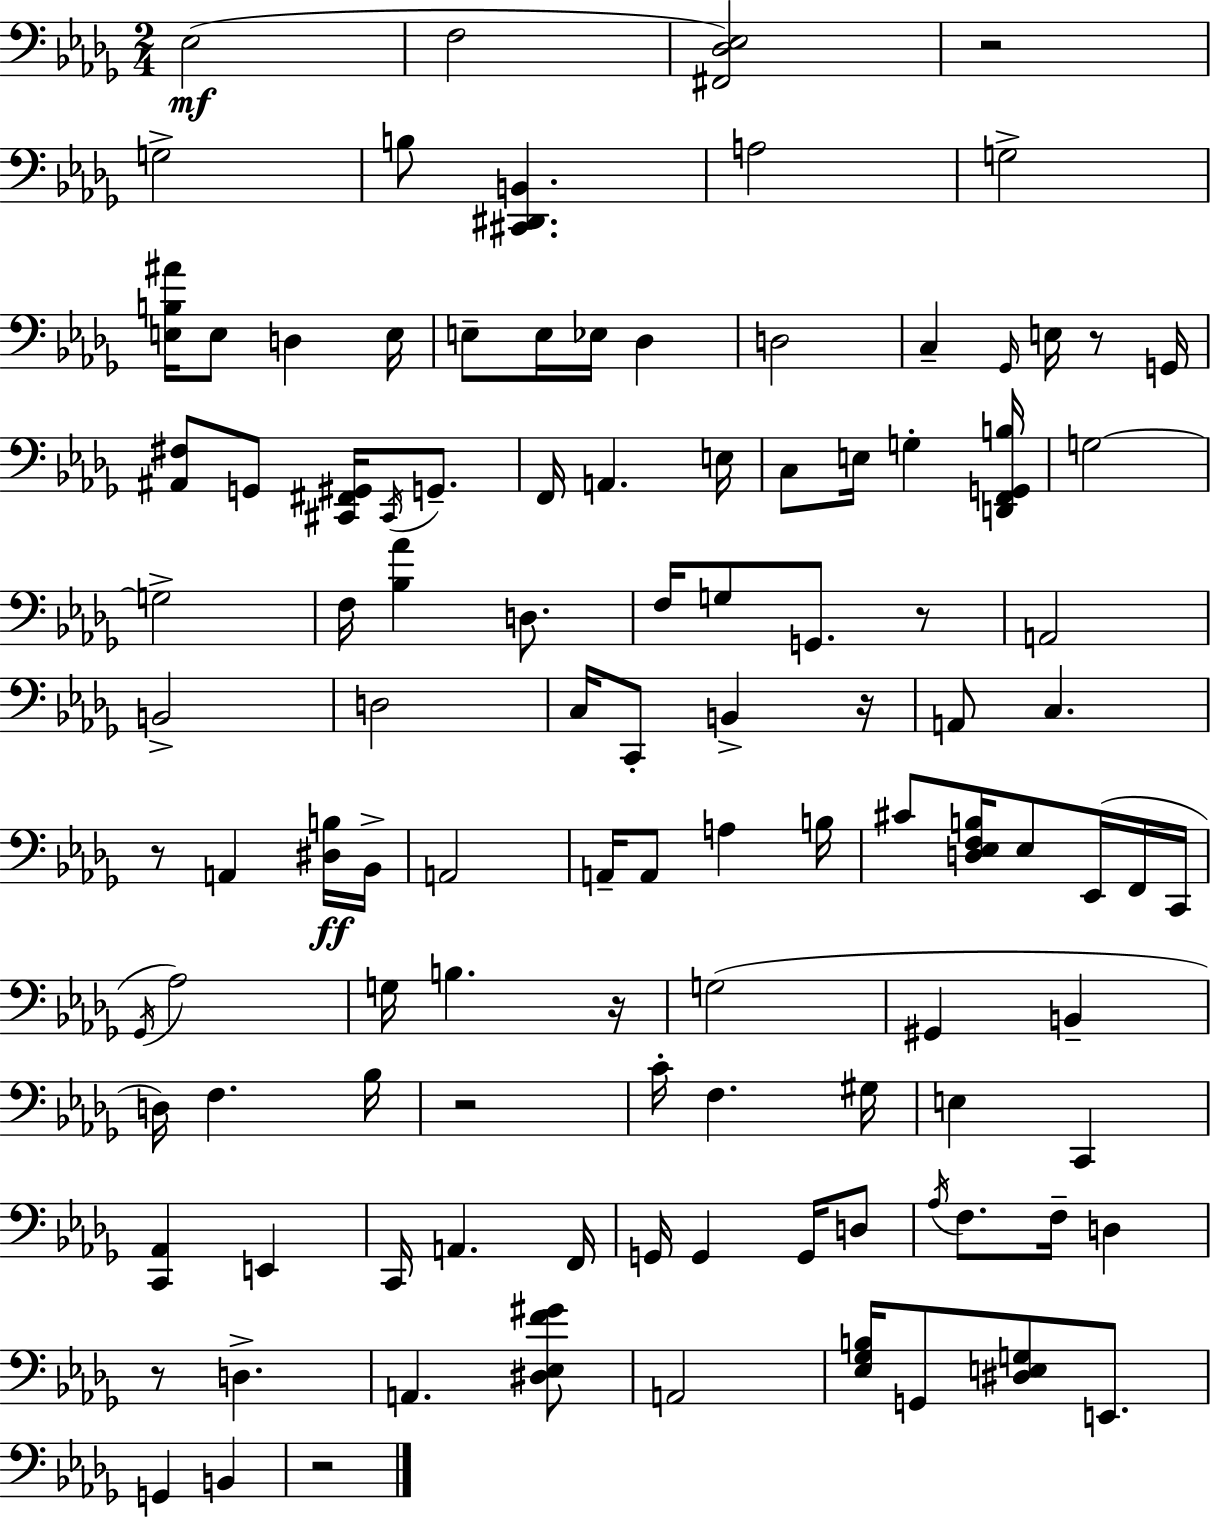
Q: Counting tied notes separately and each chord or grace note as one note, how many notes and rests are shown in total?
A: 110